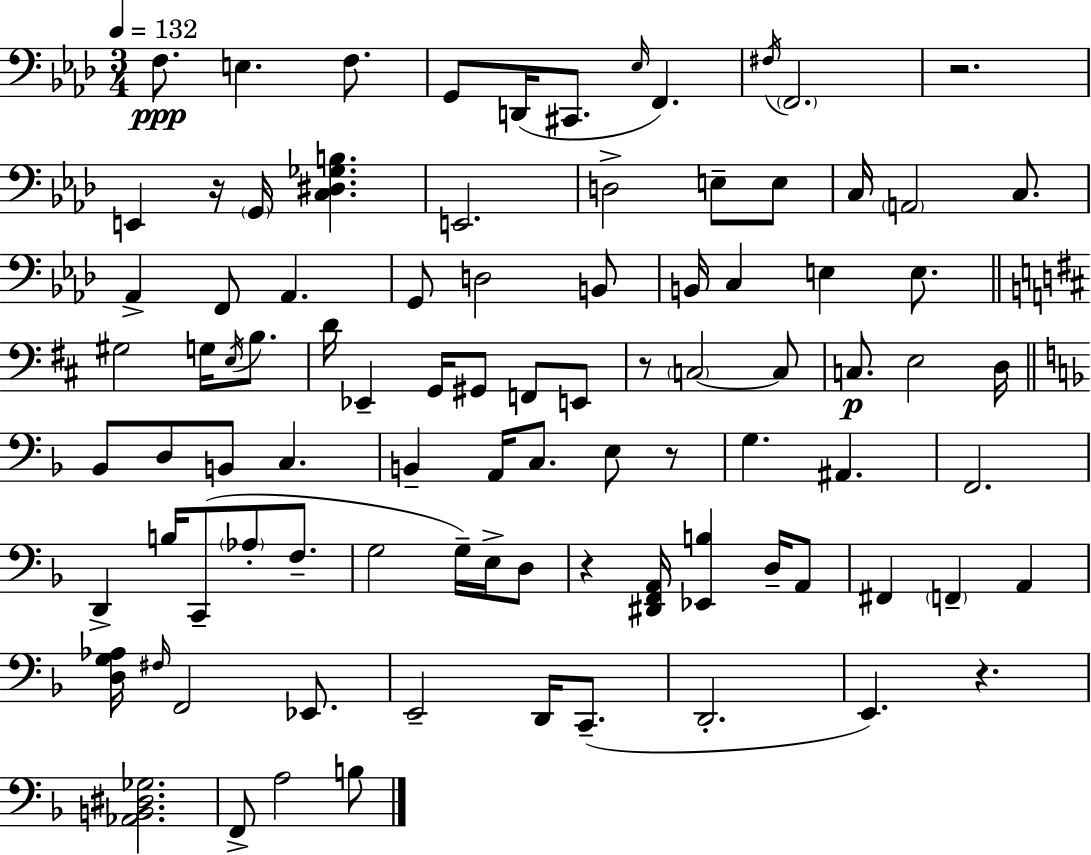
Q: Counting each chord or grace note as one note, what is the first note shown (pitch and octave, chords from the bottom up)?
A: F3